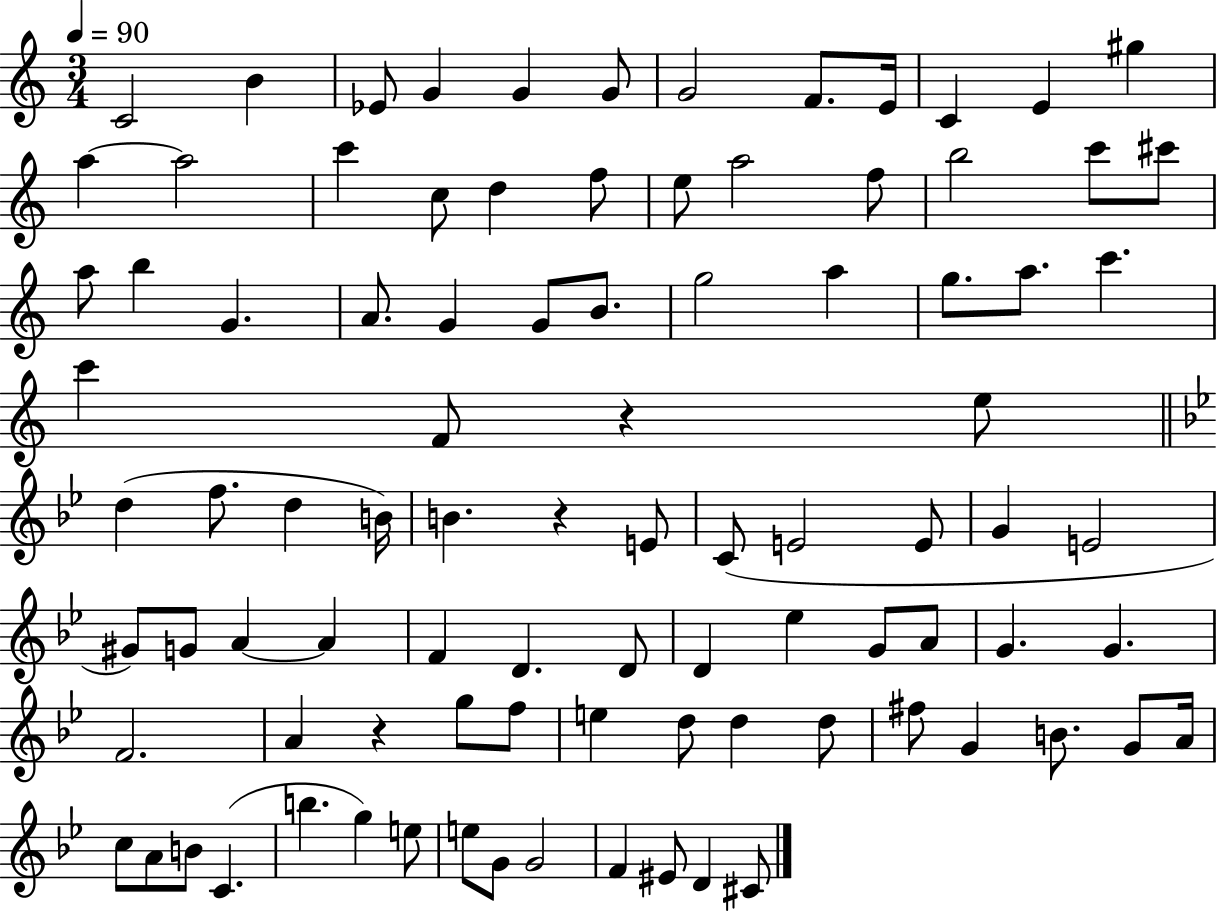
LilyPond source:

{
  \clef treble
  \numericTimeSignature
  \time 3/4
  \key c \major
  \tempo 4 = 90
  c'2 b'4 | ees'8 g'4 g'4 g'8 | g'2 f'8. e'16 | c'4 e'4 gis''4 | \break a''4~ a''2 | c'''4 c''8 d''4 f''8 | e''8 a''2 f''8 | b''2 c'''8 cis'''8 | \break a''8 b''4 g'4. | a'8. g'4 g'8 b'8. | g''2 a''4 | g''8. a''8. c'''4. | \break c'''4 f'8 r4 e''8 | \bar "||" \break \key bes \major d''4( f''8. d''4 b'16) | b'4. r4 e'8 | c'8( e'2 e'8 | g'4 e'2 | \break gis'8) g'8 a'4~ a'4 | f'4 d'4. d'8 | d'4 ees''4 g'8 a'8 | g'4. g'4. | \break f'2. | a'4 r4 g''8 f''8 | e''4 d''8 d''4 d''8 | fis''8 g'4 b'8. g'8 a'16 | \break c''8 a'8 b'8 c'4.( | b''4. g''4) e''8 | e''8 g'8 g'2 | f'4 eis'8 d'4 cis'8 | \break \bar "|."
}